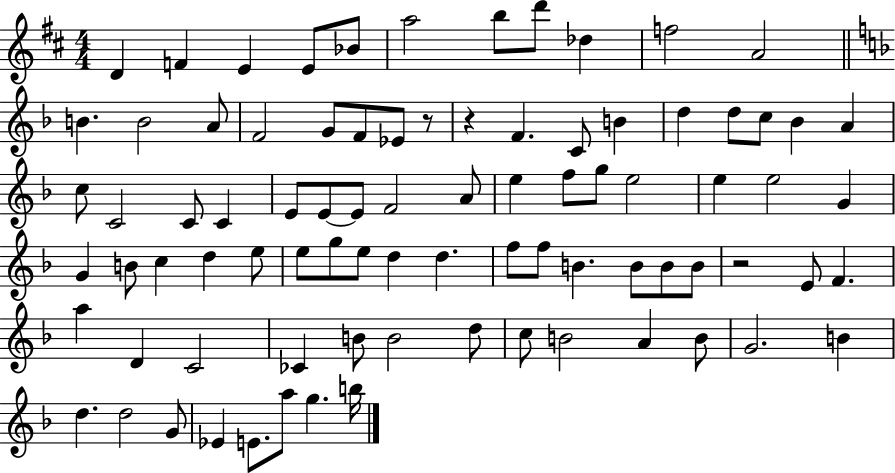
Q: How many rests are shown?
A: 3